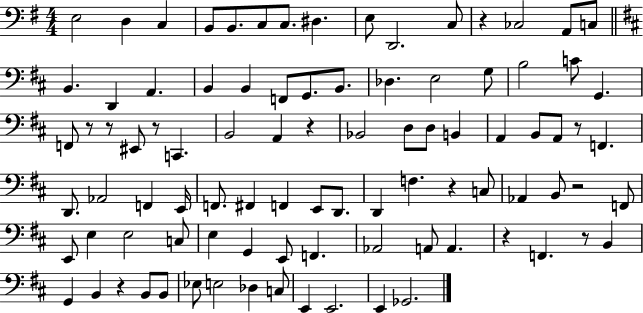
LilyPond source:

{
  \clef bass
  \numericTimeSignature
  \time 4/4
  \key g \major
  e2 d4 c4 | b,8 b,8. c8 c8. dis4. | e8 d,2. c8 | r4 ces2 a,8 c8 | \break \bar "||" \break \key b \minor b,4. d,4 a,4. | b,4 b,4 f,8 g,8. b,8. | des4. e2 g8 | b2 c'8 g,4. | \break f,8 r8 r8 eis,8 r8 c,4. | b,2 a,4 r4 | bes,2 d8 d8 b,4 | a,4 b,8 a,8 r8 f,4. | \break d,8. aes,2 f,4 e,16 | f,8. fis,4 f,4 e,8 d,8. | d,4 f4. r4 c8 | aes,4 b,8 r2 f,8 | \break e,8 e4 e2 c8 | e4 g,4 e,8 f,4. | aes,2 a,8 a,4. | r4 f,4. r8 b,4 | \break g,4 b,4 r4 b,8 b,8 | ees8 e2 des4 c8 | e,4 e,2. | e,4 ges,2. | \break \bar "|."
}